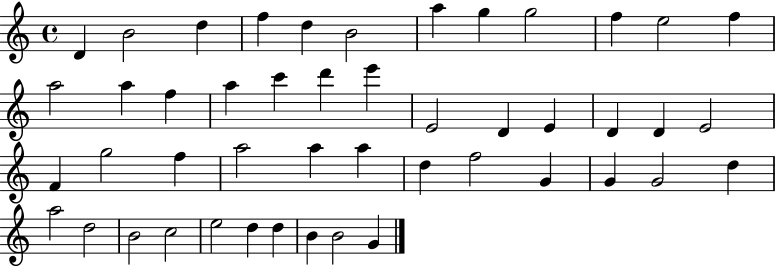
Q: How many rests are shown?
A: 0